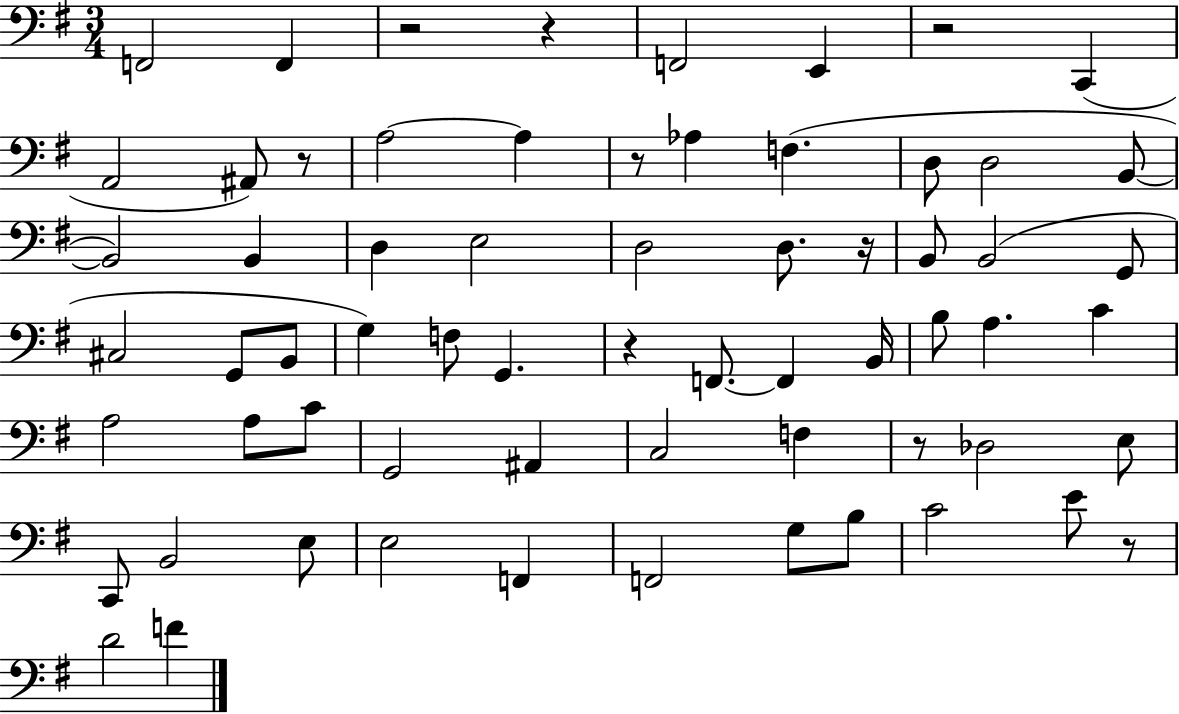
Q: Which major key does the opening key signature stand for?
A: G major